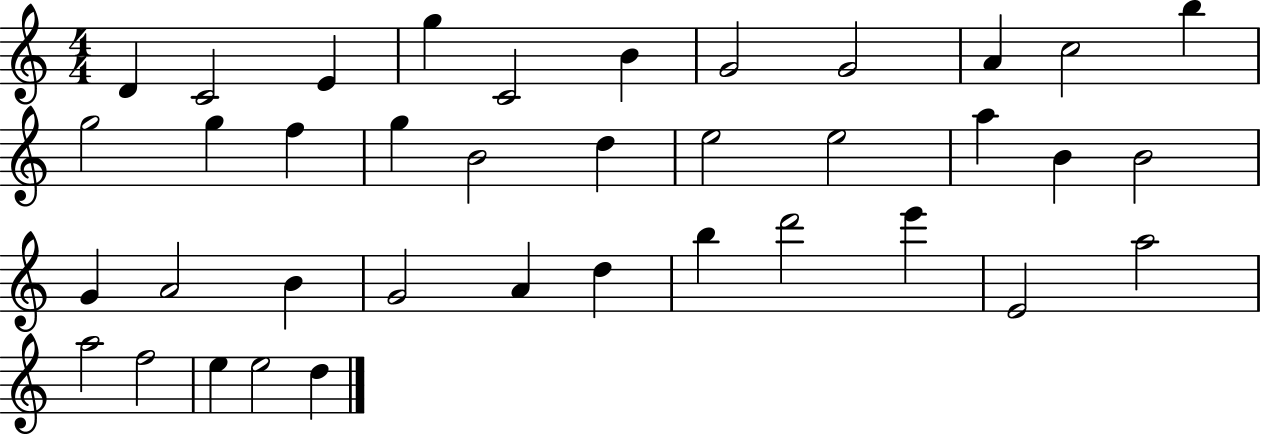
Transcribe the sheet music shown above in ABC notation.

X:1
T:
M:4/4
L:1/8
K:C
D2 C4 E2 | g2 C4 B2 | G4 G4 | A2 c4 b2 |
g4 g2 f2 | g2 B4 d2 | e4 e4 | a2 B2 B4 |
G2 A4 B2 | G4 A2 d2 | b2 d'4 e'2 | E4 a4 |
a4 f4 | e2 e4 d2 |]